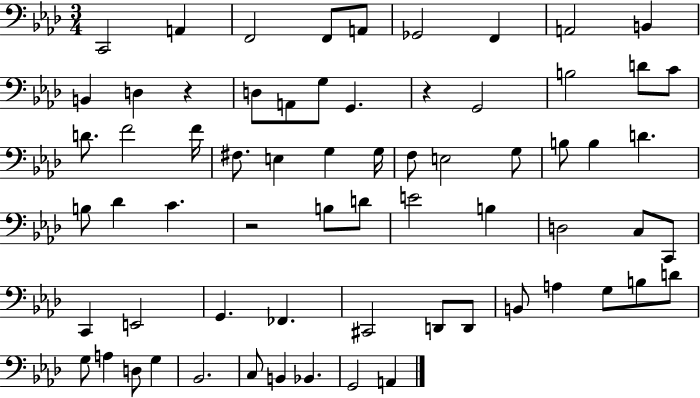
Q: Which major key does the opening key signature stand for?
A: Ab major